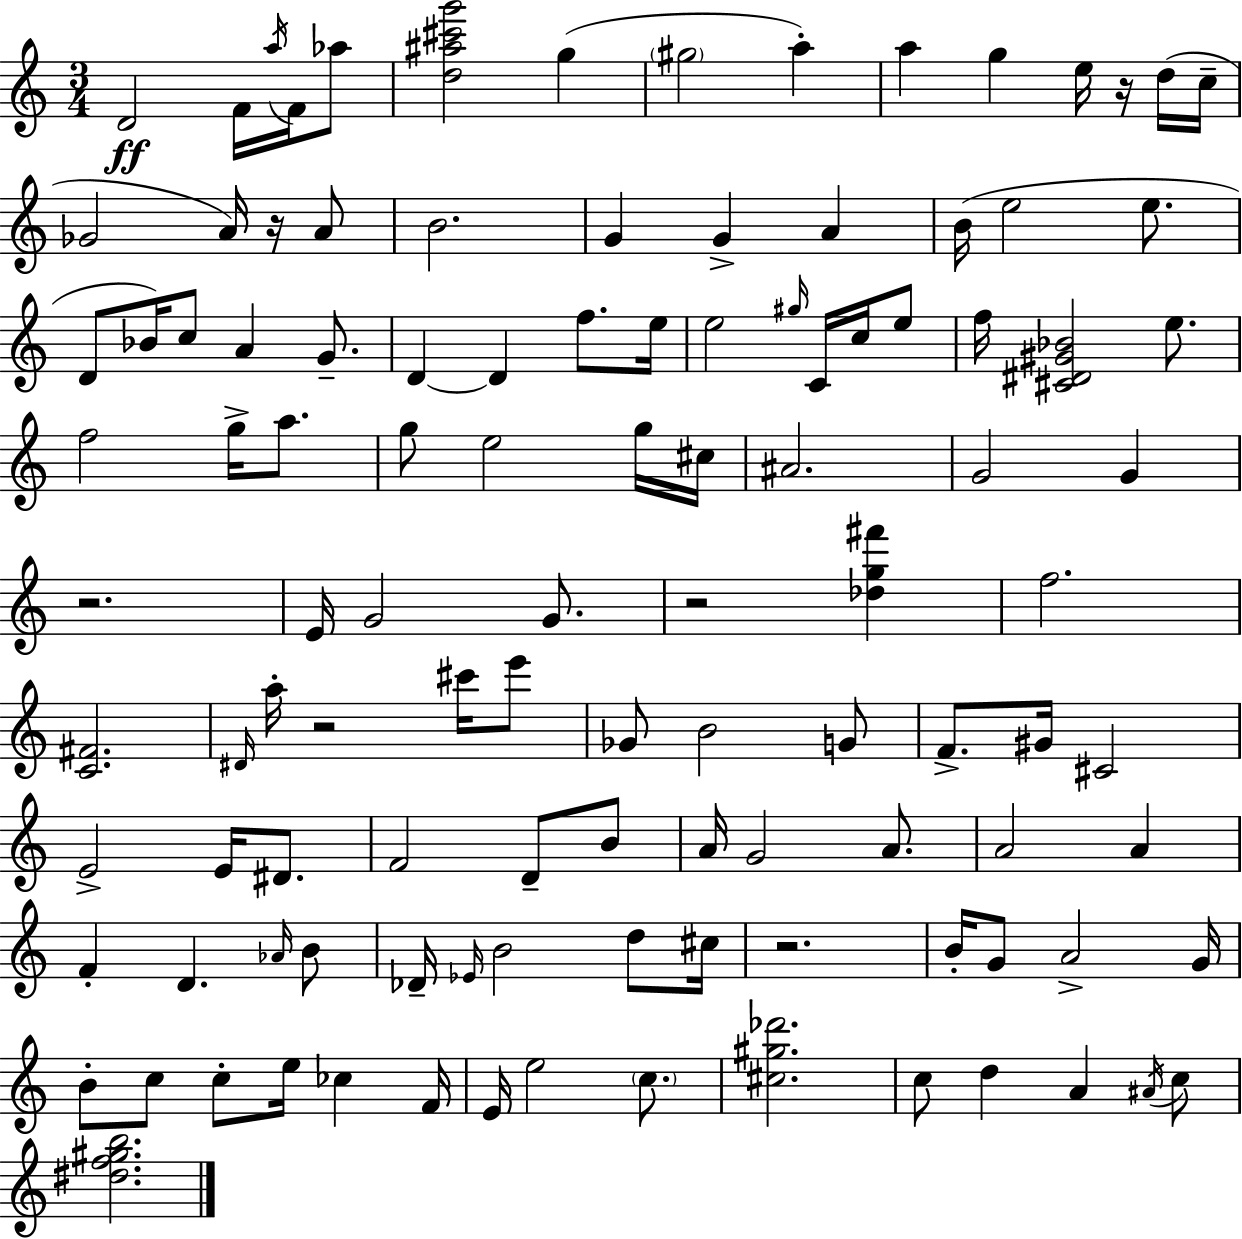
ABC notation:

X:1
T:
M:3/4
L:1/8
K:Am
!ff!D4 F/2 {/a/2} F/2 _a | [d^a^c'g']4 (g2 | ^g4 .a2) | a2 g2 e/2 z/2 (d/2 !tenuto!c/2 |
_G4 A/2) z/2 A | B6 | G2 !accent!G2 A2 | (B/2 e4 e3/2 |
D _B/2) c A2 !tenuto!G3/2 | D2- D2 f3/2 e/2 | e4 {^g/2} C/2 c/2 e | f/2 [^C^D^G_B]4 e3/2 |
f4 !accent!g/2 a3/2 | g e4 g/2 ^c/2 | ^A6 | G4 G2 |
z6 | E/2 G4 G3/2 | z4 [_dg^f']2 | f6 |
[C^F]6 | {^D/2} .a/2 z4 ^c'/2 e' | _G B4 =G | !accent!F3/2 ^G/2 ^C4 |
!accent!E4 E/2 ^D3/2 | F4 !tenuto!D B | A/2 G4 A3/2 | A4 A2 |
.F2 D3 {_A/2} B | !tenuto!_D/2 {_E/2} B4 =d ^c/2 | z6 | .B/2 G !accent!A4 G/2 |
.B c .c e/2 _c2 F/2 | E/2 e4 c3/2 | [^c^g_d']6 | c d2 A2 {/^A/2} c |
[^df^gb]6 |]